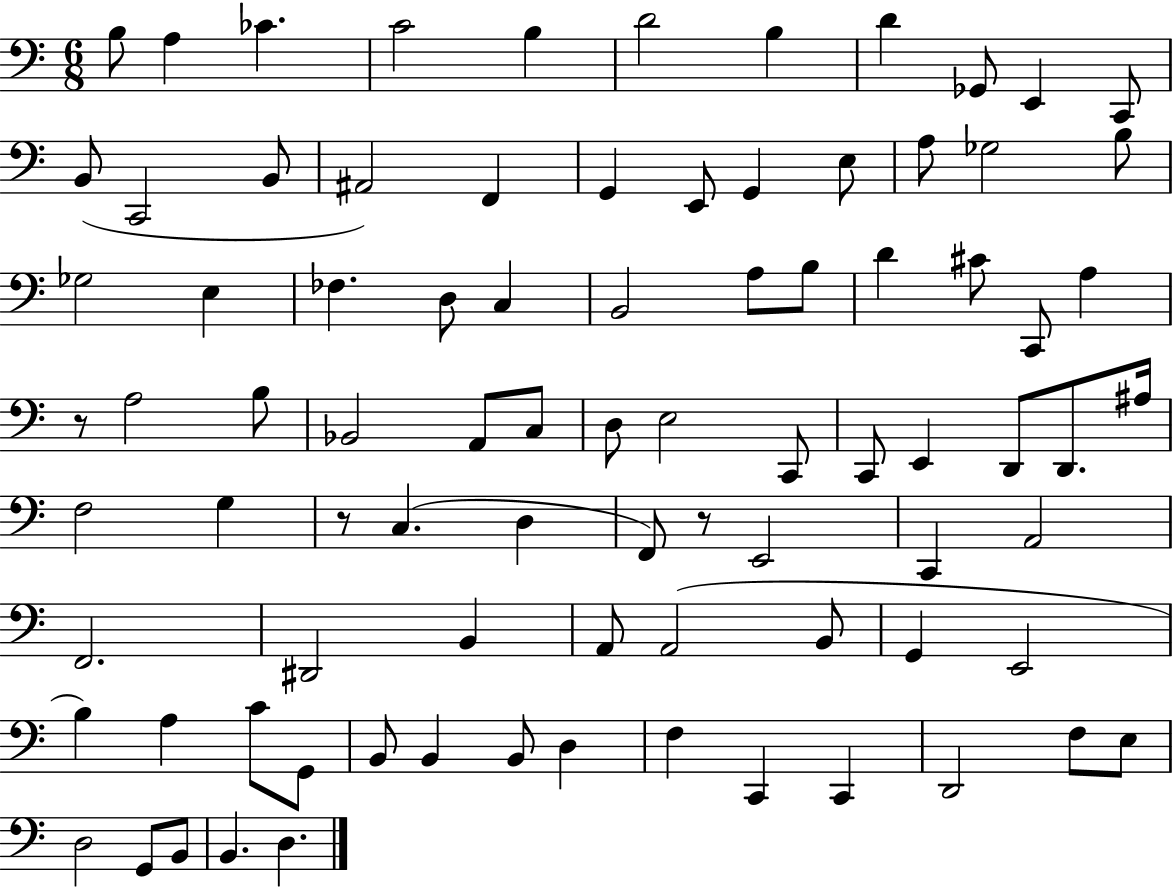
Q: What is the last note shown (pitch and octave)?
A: D3